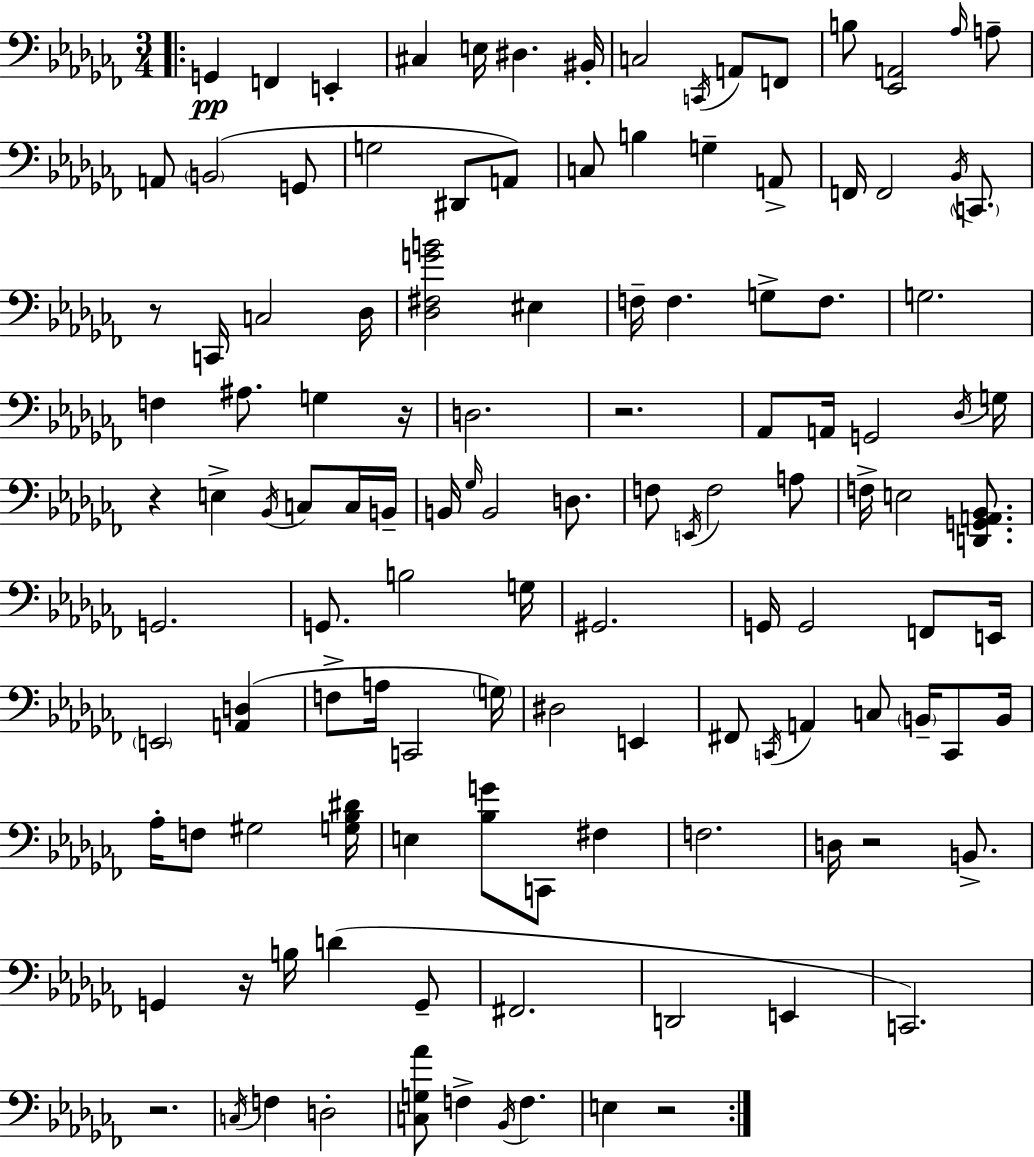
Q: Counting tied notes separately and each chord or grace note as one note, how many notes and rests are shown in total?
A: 123